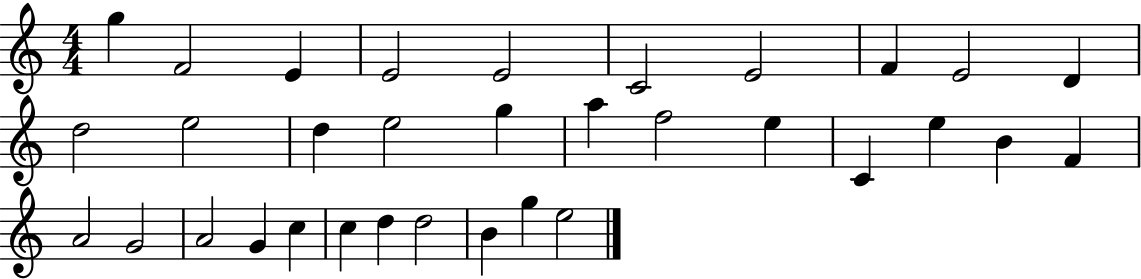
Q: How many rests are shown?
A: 0